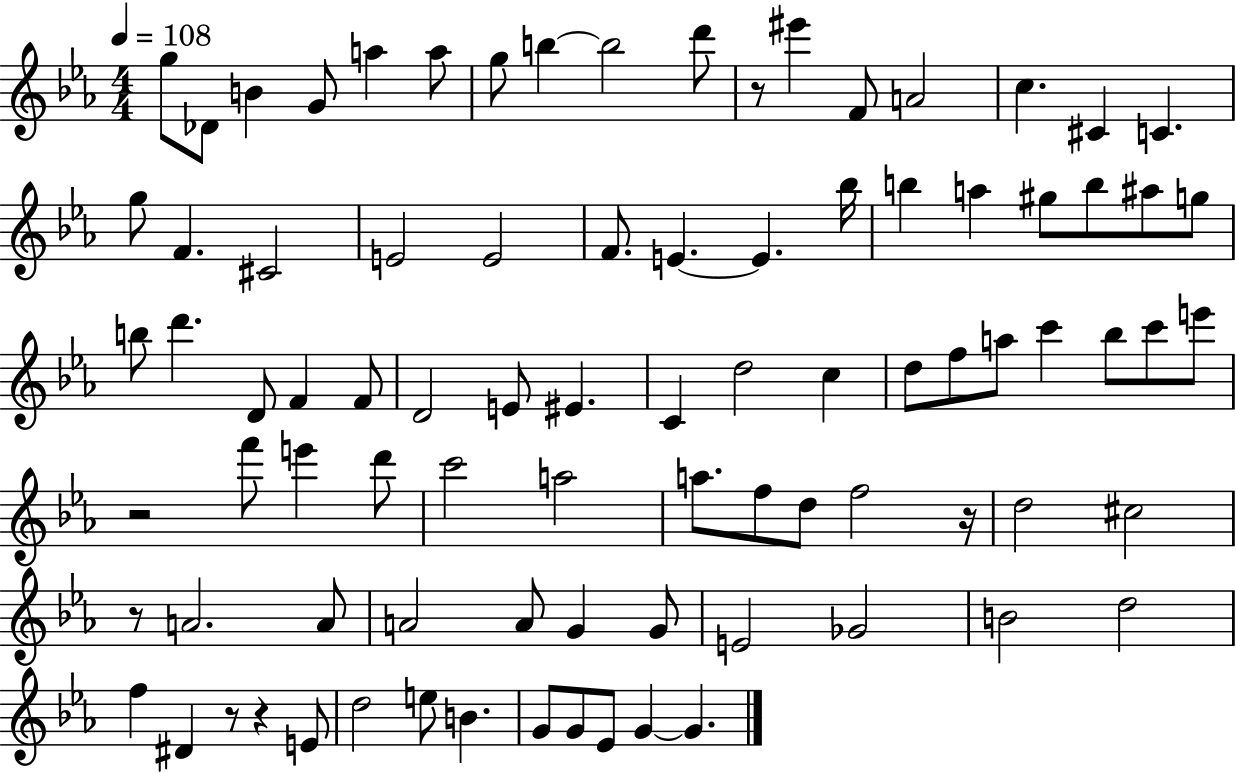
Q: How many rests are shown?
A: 6